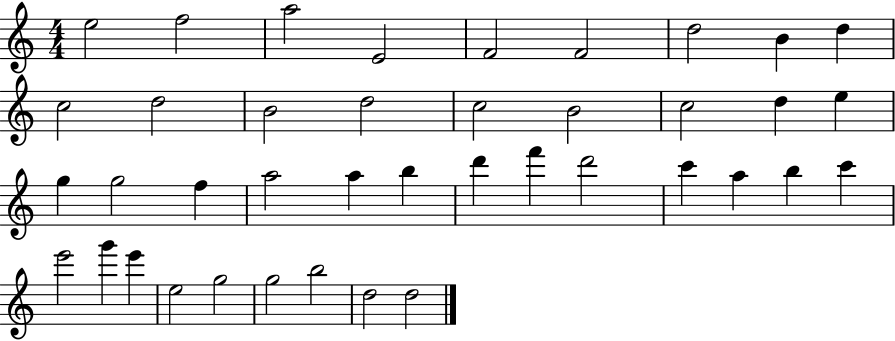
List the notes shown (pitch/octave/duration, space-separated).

E5/h F5/h A5/h E4/h F4/h F4/h D5/h B4/q D5/q C5/h D5/h B4/h D5/h C5/h B4/h C5/h D5/q E5/q G5/q G5/h F5/q A5/h A5/q B5/q D6/q F6/q D6/h C6/q A5/q B5/q C6/q E6/h G6/q E6/q E5/h G5/h G5/h B5/h D5/h D5/h